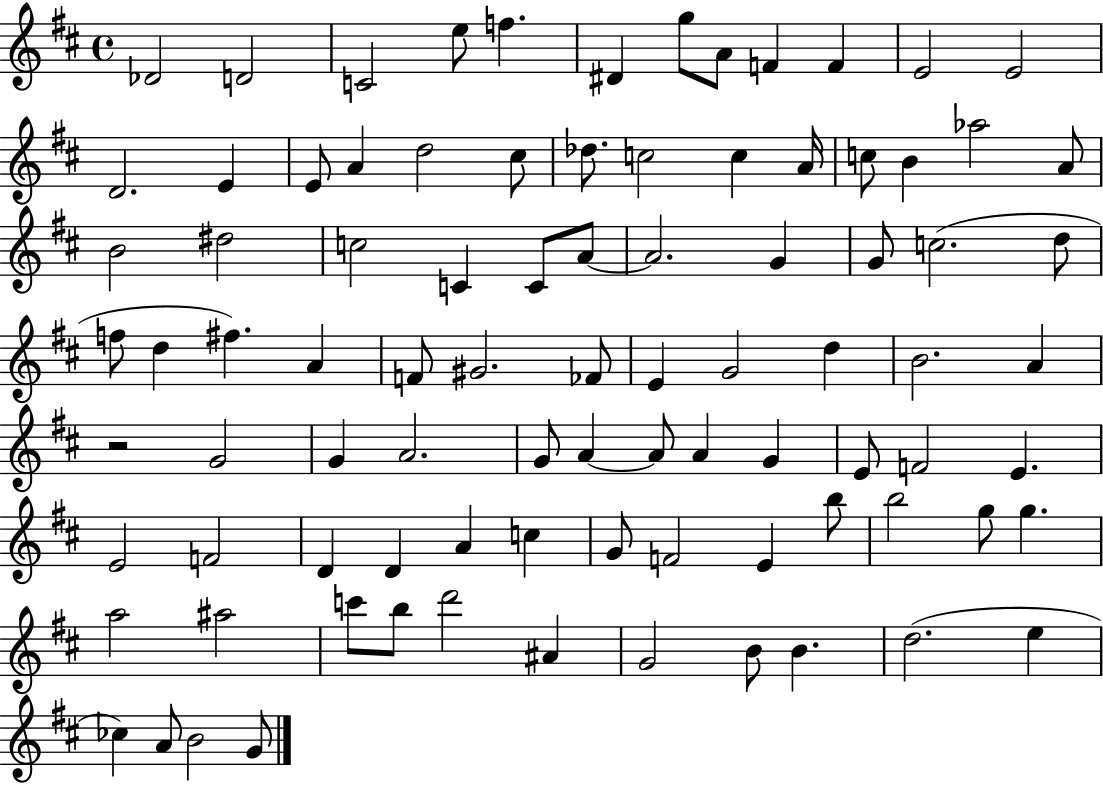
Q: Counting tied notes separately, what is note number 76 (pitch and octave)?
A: C6